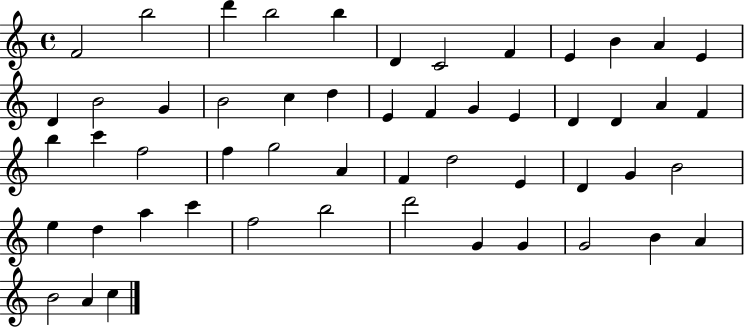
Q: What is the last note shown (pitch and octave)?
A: C5